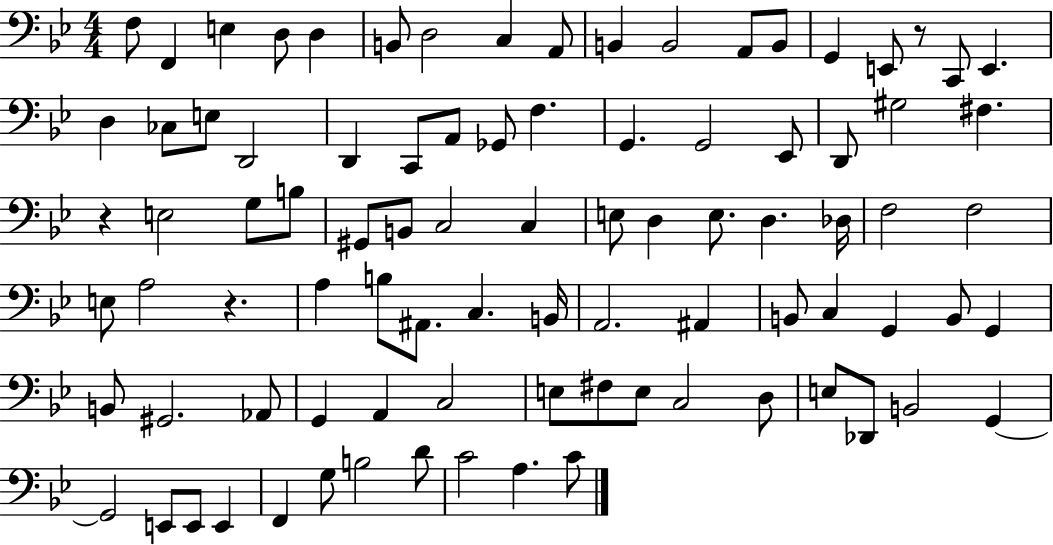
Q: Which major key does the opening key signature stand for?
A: Bb major